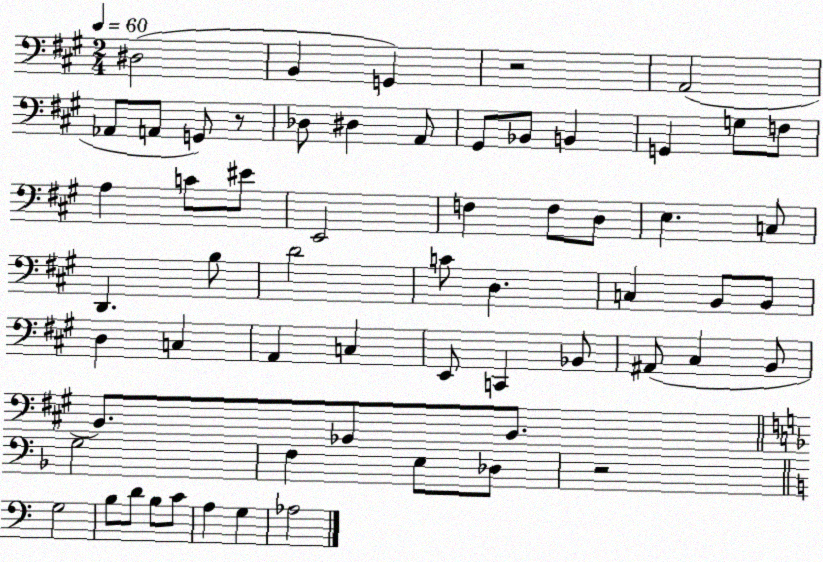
X:1
T:
M:2/4
L:1/8
Q:1/4=60
K:A clef=bass
(^D,4 | B,,2 =G,,2) | z4 | (A,,4 |
_A,, =A,, =G,,) z | _D, ^D,2 A,, | G,, _B,, =B,,2 | =G,,2 =G, =F, |
A,2 =C ^E | E,,4 | =F,2 =F, D, | E,3 =C, |
D,,3 B, | D4 | =C D,3 | =C,2 B,, B,, |
D,2 =C,2 | A,,2 =C,2 | E,, =C,,2 _B,, | (^A,, C,2 B,, |
B,,3/2) _G,, B,,3/2 ||
K:F clef=bass
G,4 | F,2 E, _D, | z4 ||
K:Am clef=bass
G,4 | B, D B, C | A,2 G,2 | _A,4 |]